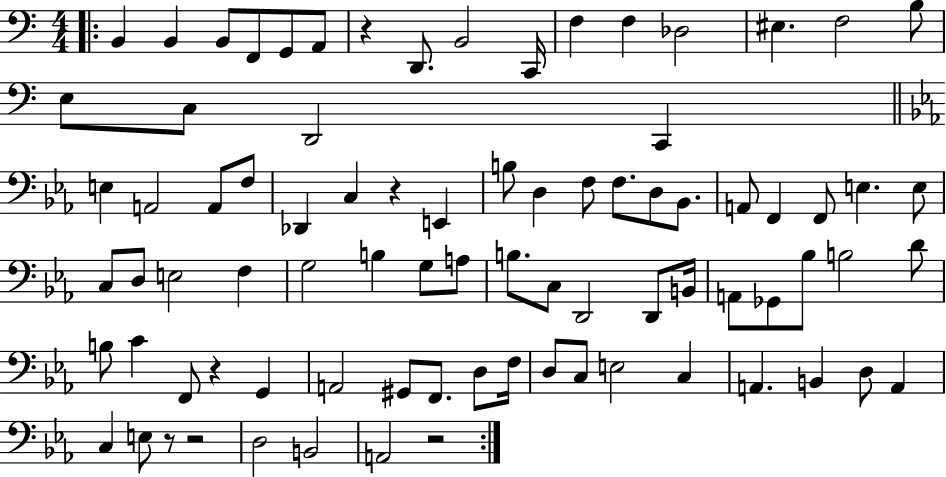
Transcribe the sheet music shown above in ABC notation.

X:1
T:
M:4/4
L:1/8
K:C clef=bass
|: B,,2 B,,2 B,, F,, G,, A,, | z2 D,,3/2 B,,4 C,,/2 | F,2 F,2 _D,4 | ^E,3 F,4 B, |
E, C, D,,4 C,,2 ||
K:Eb clef=bass
=E,2 =A,,4 =A,, F, | _D,,2 C,2 z2 =E,,2 | =B, D,2 F, F,3/2 D, _B,,3/2 | =A,, F,,2 F,, =E,3 =E, |
C, D, =E,4 F,2 | G,4 =B,2 G, =A, | =B,3/2 C, D,,4 D,, =B,,/2 | =A,, _G,, B, =B,4 D |
=B, C2 F,, z2 G,,2 | =A,,4 ^G,, F,,3/2 D, F,/2 | D, C, =E,4 C,2 | =A,,3 =B,,2 D, =A,,2 |
C,2 =E, z z4 | D,4 =B,,4 | =A,,4 z4 :|